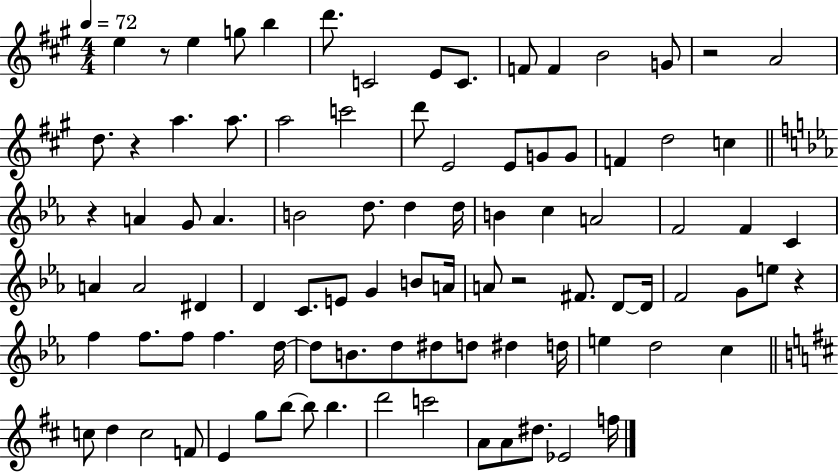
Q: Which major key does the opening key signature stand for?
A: A major